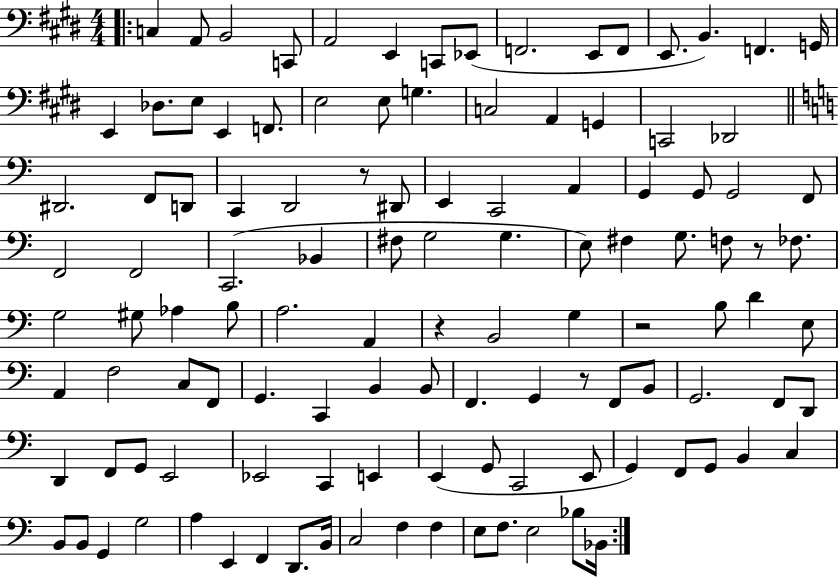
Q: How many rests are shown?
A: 5